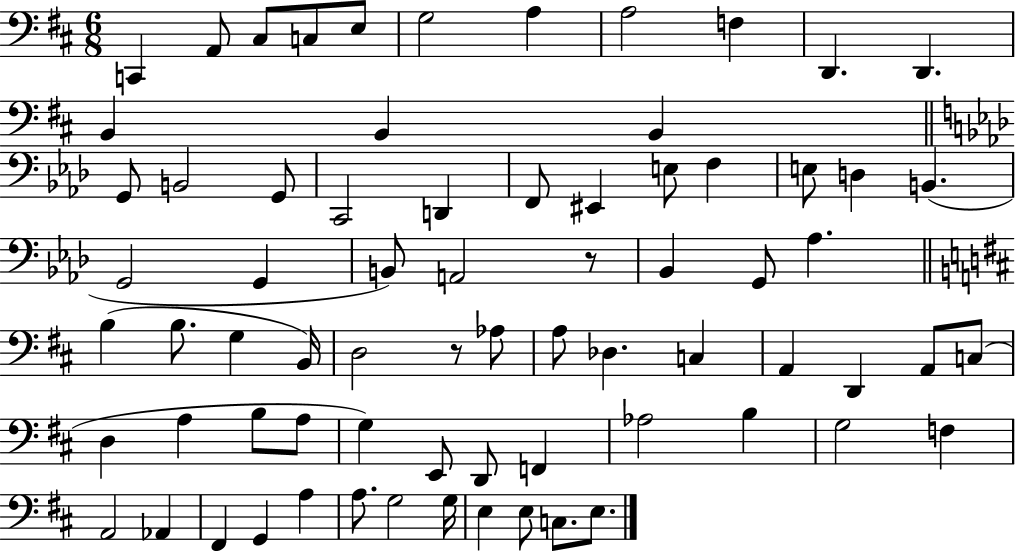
C2/q A2/e C#3/e C3/e E3/e G3/h A3/q A3/h F3/q D2/q. D2/q. B2/q B2/q B2/q G2/e B2/h G2/e C2/h D2/q F2/e E#2/q E3/e F3/q E3/e D3/q B2/q. G2/h G2/q B2/e A2/h R/e Bb2/q G2/e Ab3/q. B3/q B3/e. G3/q B2/s D3/h R/e Ab3/e A3/e Db3/q. C3/q A2/q D2/q A2/e C3/e D3/q A3/q B3/e A3/e G3/q E2/e D2/e F2/q Ab3/h B3/q G3/h F3/q A2/h Ab2/q F#2/q G2/q A3/q A3/e. G3/h G3/s E3/q E3/e C3/e. E3/e.